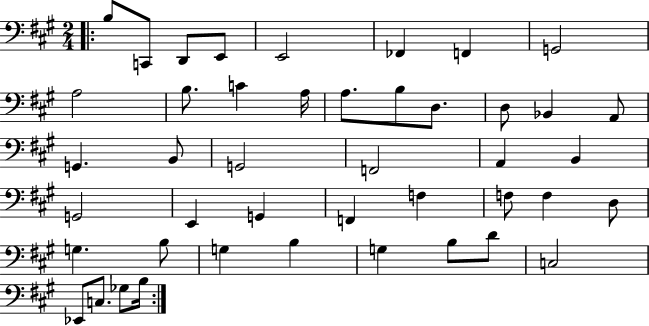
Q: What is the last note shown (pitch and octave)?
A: B3